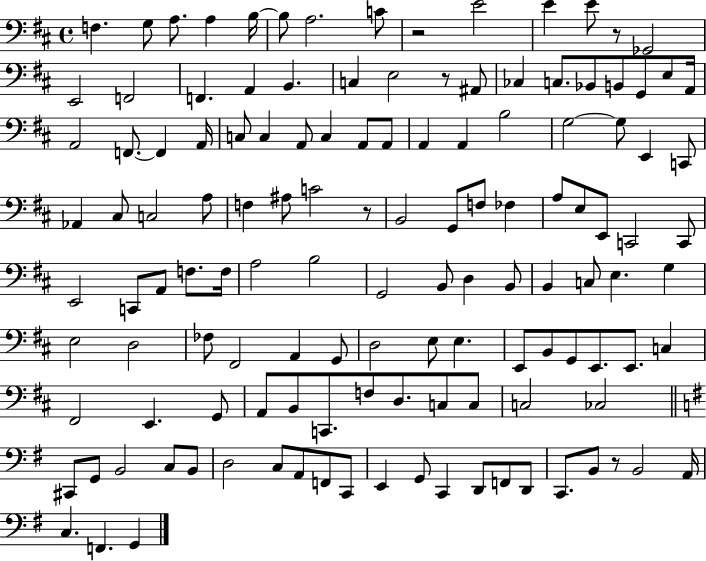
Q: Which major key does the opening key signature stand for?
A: D major